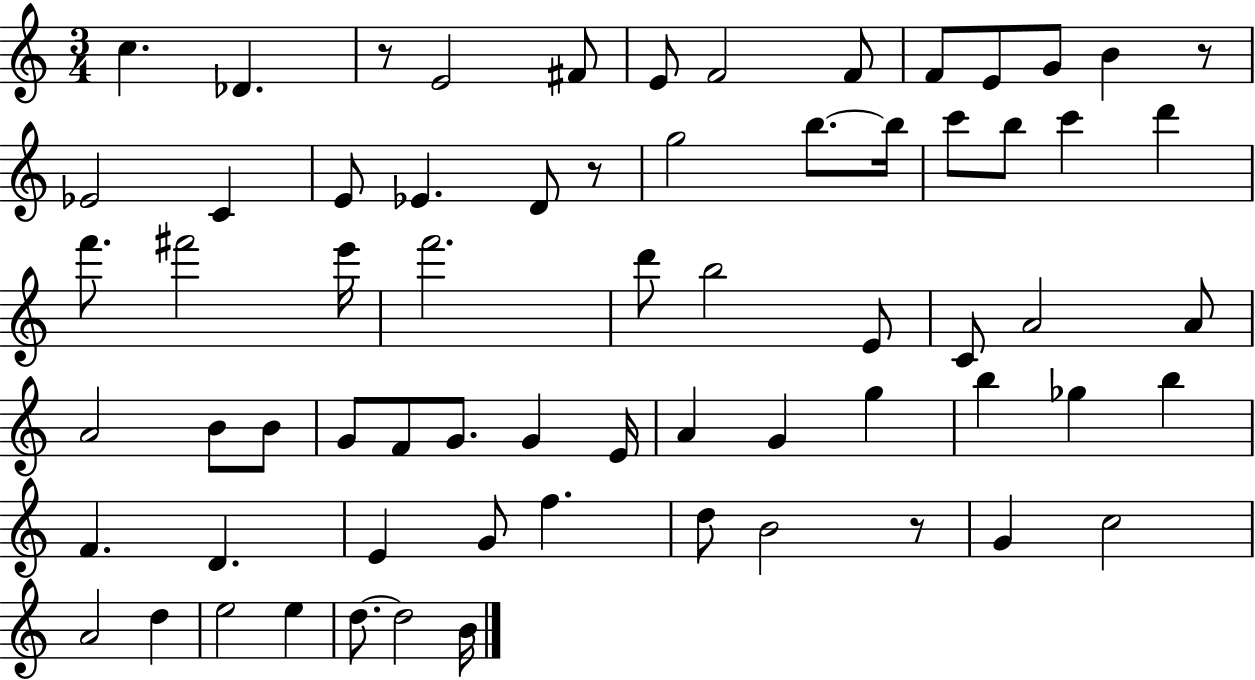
{
  \clef treble
  \numericTimeSignature
  \time 3/4
  \key c \major
  c''4. des'4. | r8 e'2 fis'8 | e'8 f'2 f'8 | f'8 e'8 g'8 b'4 r8 | \break ees'2 c'4 | e'8 ees'4. d'8 r8 | g''2 b''8.~ b''16 | c'''8 b''8 c'''4 d'''4 | \break f'''8. fis'''2 e'''16 | f'''2. | d'''8 b''2 e'8 | c'8 a'2 a'8 | \break a'2 b'8 b'8 | g'8 f'8 g'8. g'4 e'16 | a'4 g'4 g''4 | b''4 ges''4 b''4 | \break f'4. d'4. | e'4 g'8 f''4. | d''8 b'2 r8 | g'4 c''2 | \break a'2 d''4 | e''2 e''4 | d''8.~ d''2 b'16 | \bar "|."
}